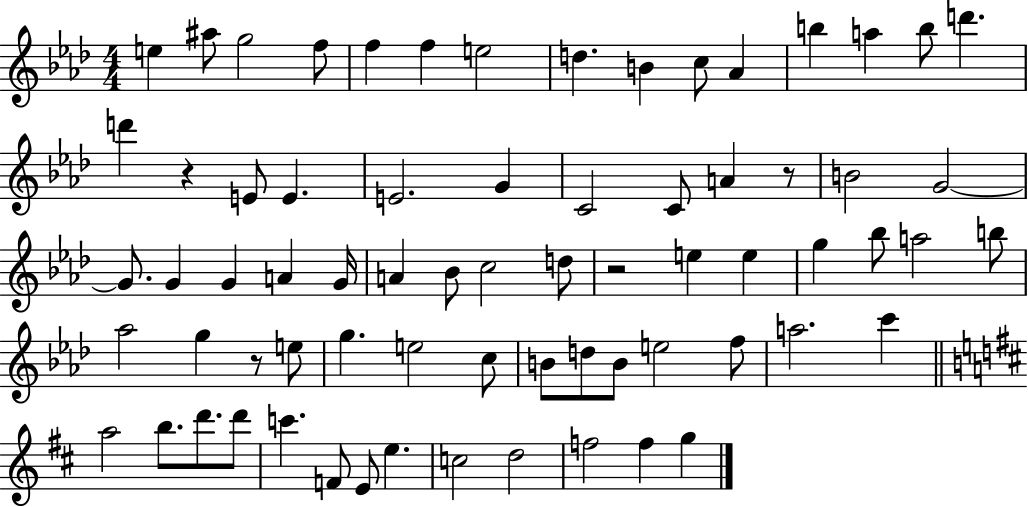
E5/q A#5/e G5/h F5/e F5/q F5/q E5/h D5/q. B4/q C5/e Ab4/q B5/q A5/q B5/e D6/q. D6/q R/q E4/e E4/q. E4/h. G4/q C4/h C4/e A4/q R/e B4/h G4/h G4/e. G4/q G4/q A4/q G4/s A4/q Bb4/e C5/h D5/e R/h E5/q E5/q G5/q Bb5/e A5/h B5/e Ab5/h G5/q R/e E5/e G5/q. E5/h C5/e B4/e D5/e B4/e E5/h F5/e A5/h. C6/q A5/h B5/e. D6/e. D6/e C6/q. F4/e E4/e E5/q. C5/h D5/h F5/h F5/q G5/q